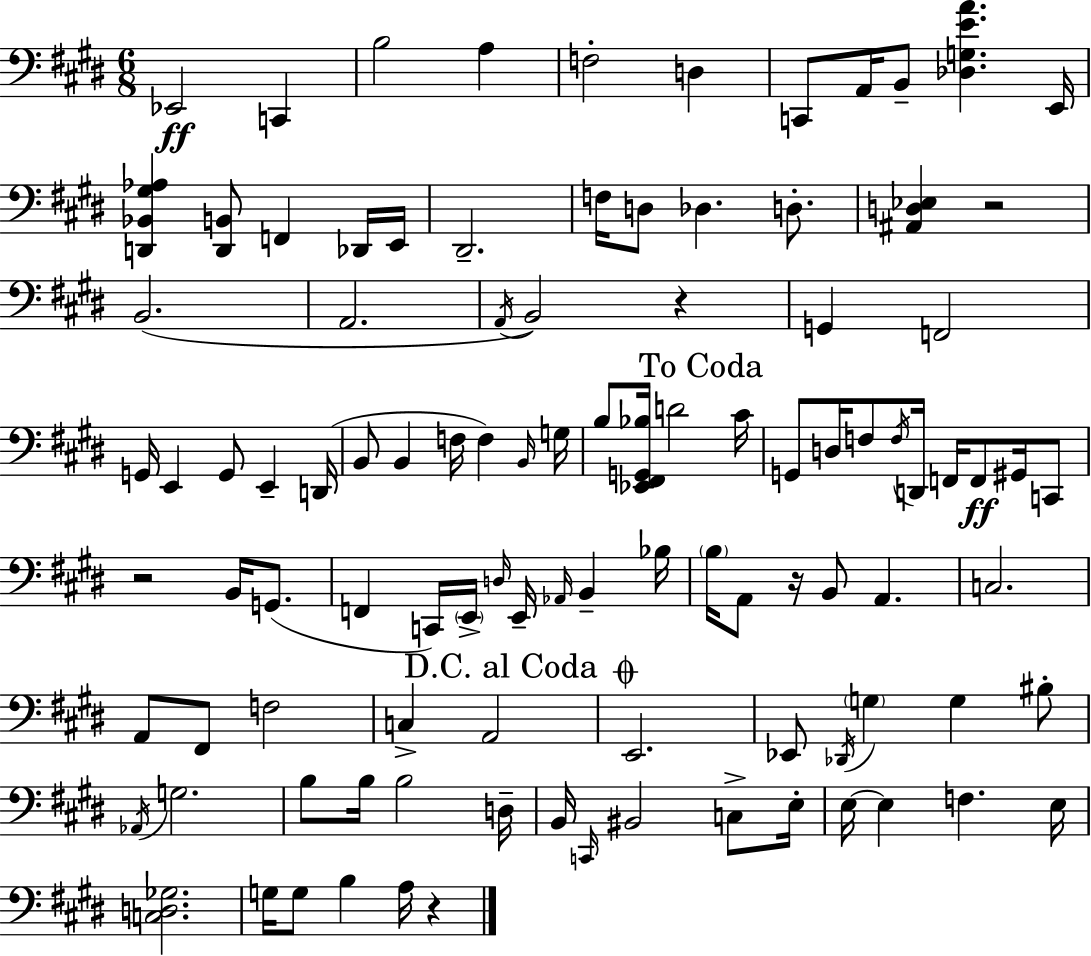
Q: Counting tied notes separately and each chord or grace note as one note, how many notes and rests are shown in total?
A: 103